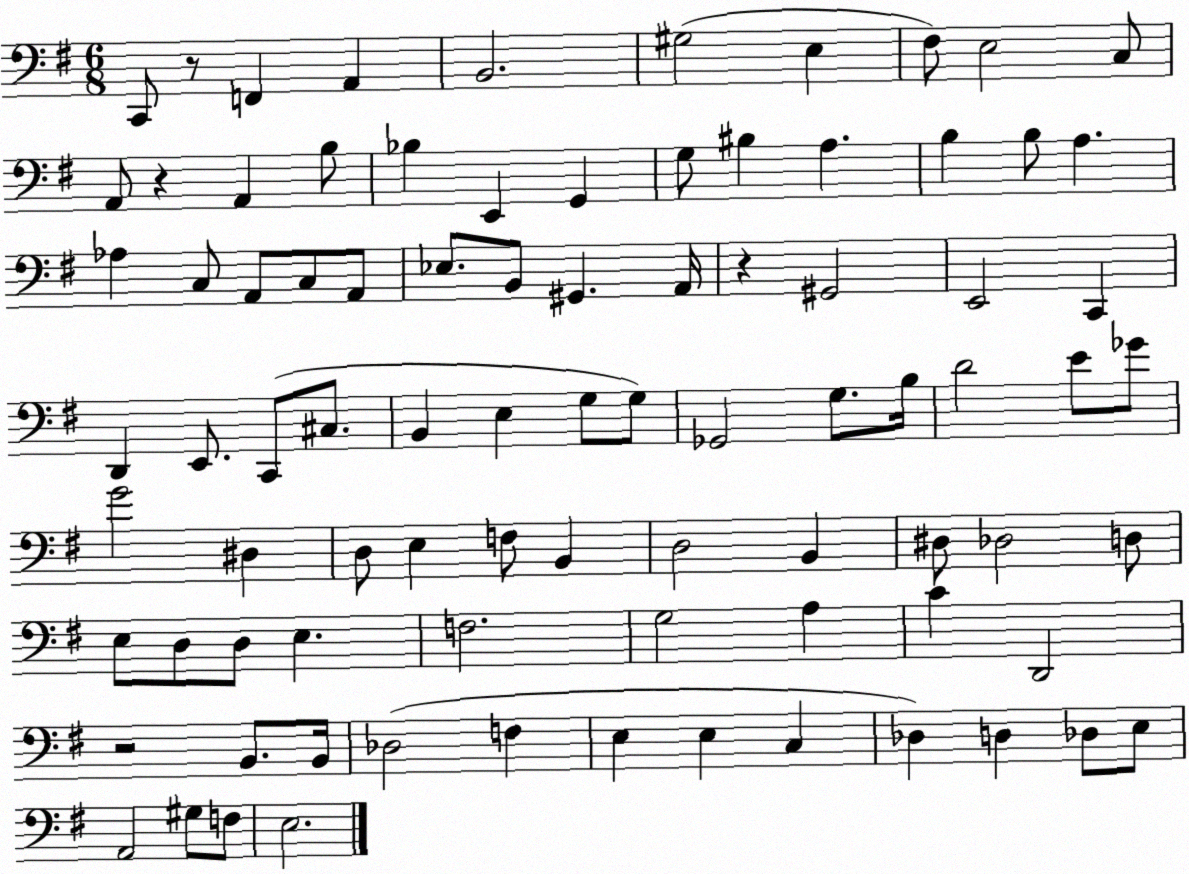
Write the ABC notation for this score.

X:1
T:
M:6/8
L:1/8
K:G clef=bass
C,, z =F,,2 A,,2 | B,,6 | (^G,4 E,2 | F,) E,4 C, |
A,, z2 A,,2 B, | _B,2 E,,2 G,,2 | G, ^B,2 A,3 | B,2 B, A,3 |
_A,2 C, =A,, C, =A,, | _E,3/2 B,, ^G,,3 A,,/2 | z2 ^G,,4 | E,,4 C,,2 |
D,,2 E,,3/2 (C,, ^C,3/2 | B,,2 E,2 G, G,) | _G,,4 =G,3/2 B,/2 | D4 E _G |
G4 ^D,2 | D, E,2 =F, B,,2 | D,4 B,,2 | ^D, _D,4 =D, |
E, D, D, E,3 | =F,6 | G,4 A,2 | C2 D,,4 |
z4 B,,3/2 B,,/2 | (_D,4 =F,2 | E,2 E,2 C,2 | _D,2) =D,2 _D, E, |
A,,4 ^G, =F, | E,6 |]